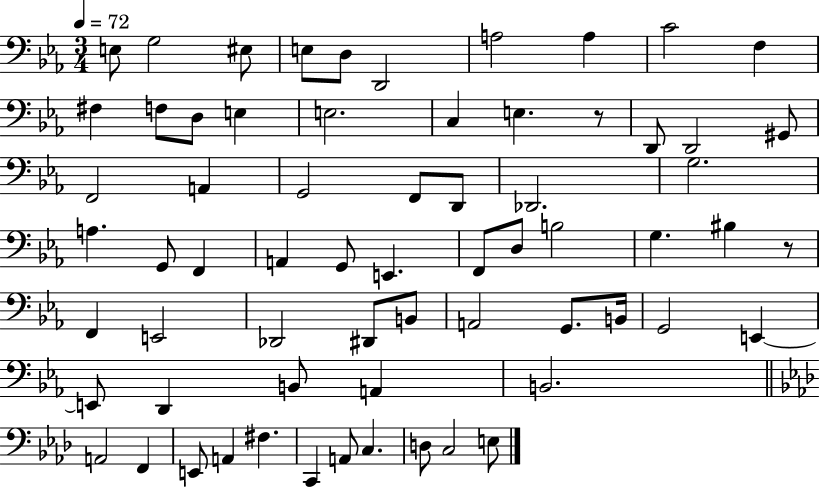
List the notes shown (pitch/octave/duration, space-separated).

E3/e G3/h E#3/e E3/e D3/e D2/h A3/h A3/q C4/h F3/q F#3/q F3/e D3/e E3/q E3/h. C3/q E3/q. R/e D2/e D2/h G#2/e F2/h A2/q G2/h F2/e D2/e Db2/h. G3/h. A3/q. G2/e F2/q A2/q G2/e E2/q. F2/e D3/e B3/h G3/q. B#3/q R/e F2/q E2/h Db2/h D#2/e B2/e A2/h G2/e. B2/s G2/h E2/q E2/e D2/q B2/e A2/q B2/h. A2/h F2/q E2/e A2/q F#3/q. C2/q A2/e C3/q. D3/e C3/h E3/e